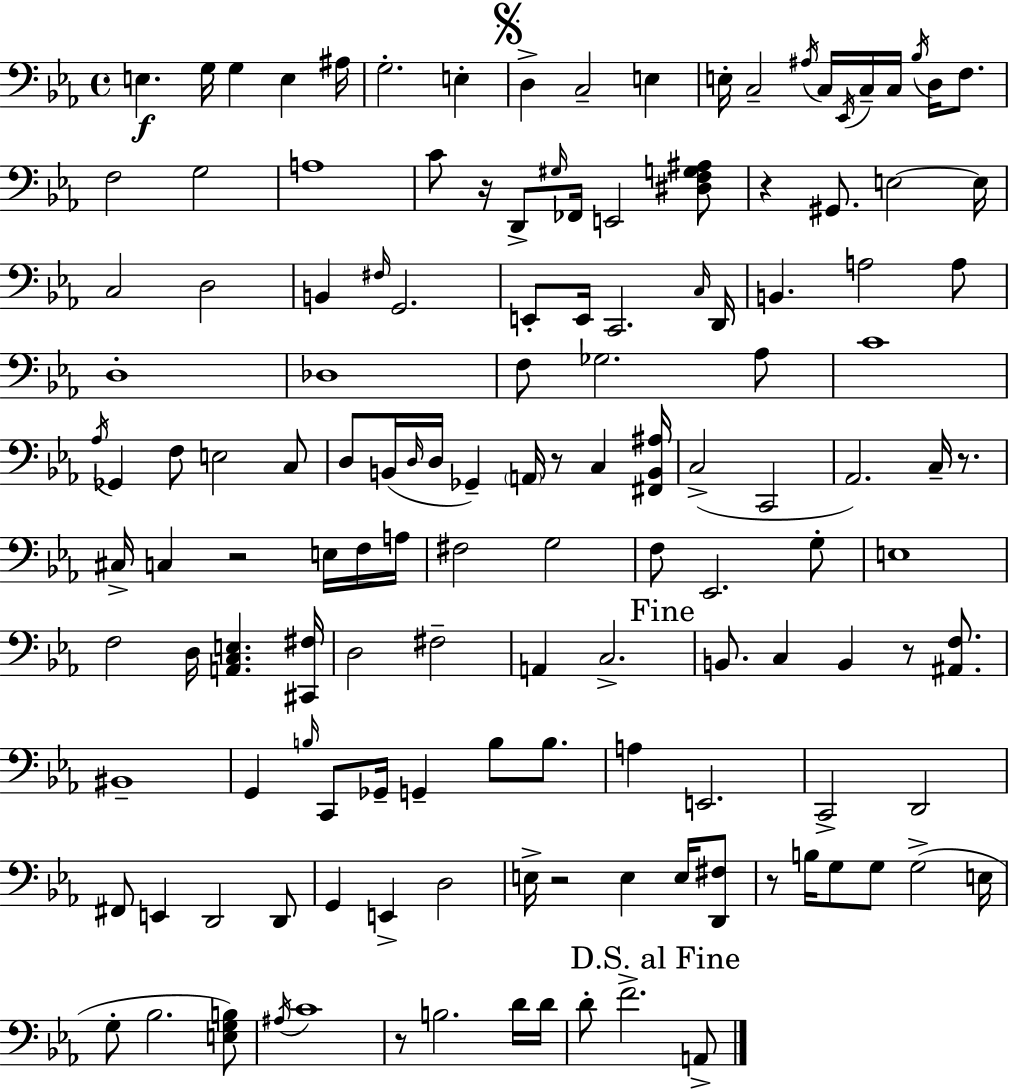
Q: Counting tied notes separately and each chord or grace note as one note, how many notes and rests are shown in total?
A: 139